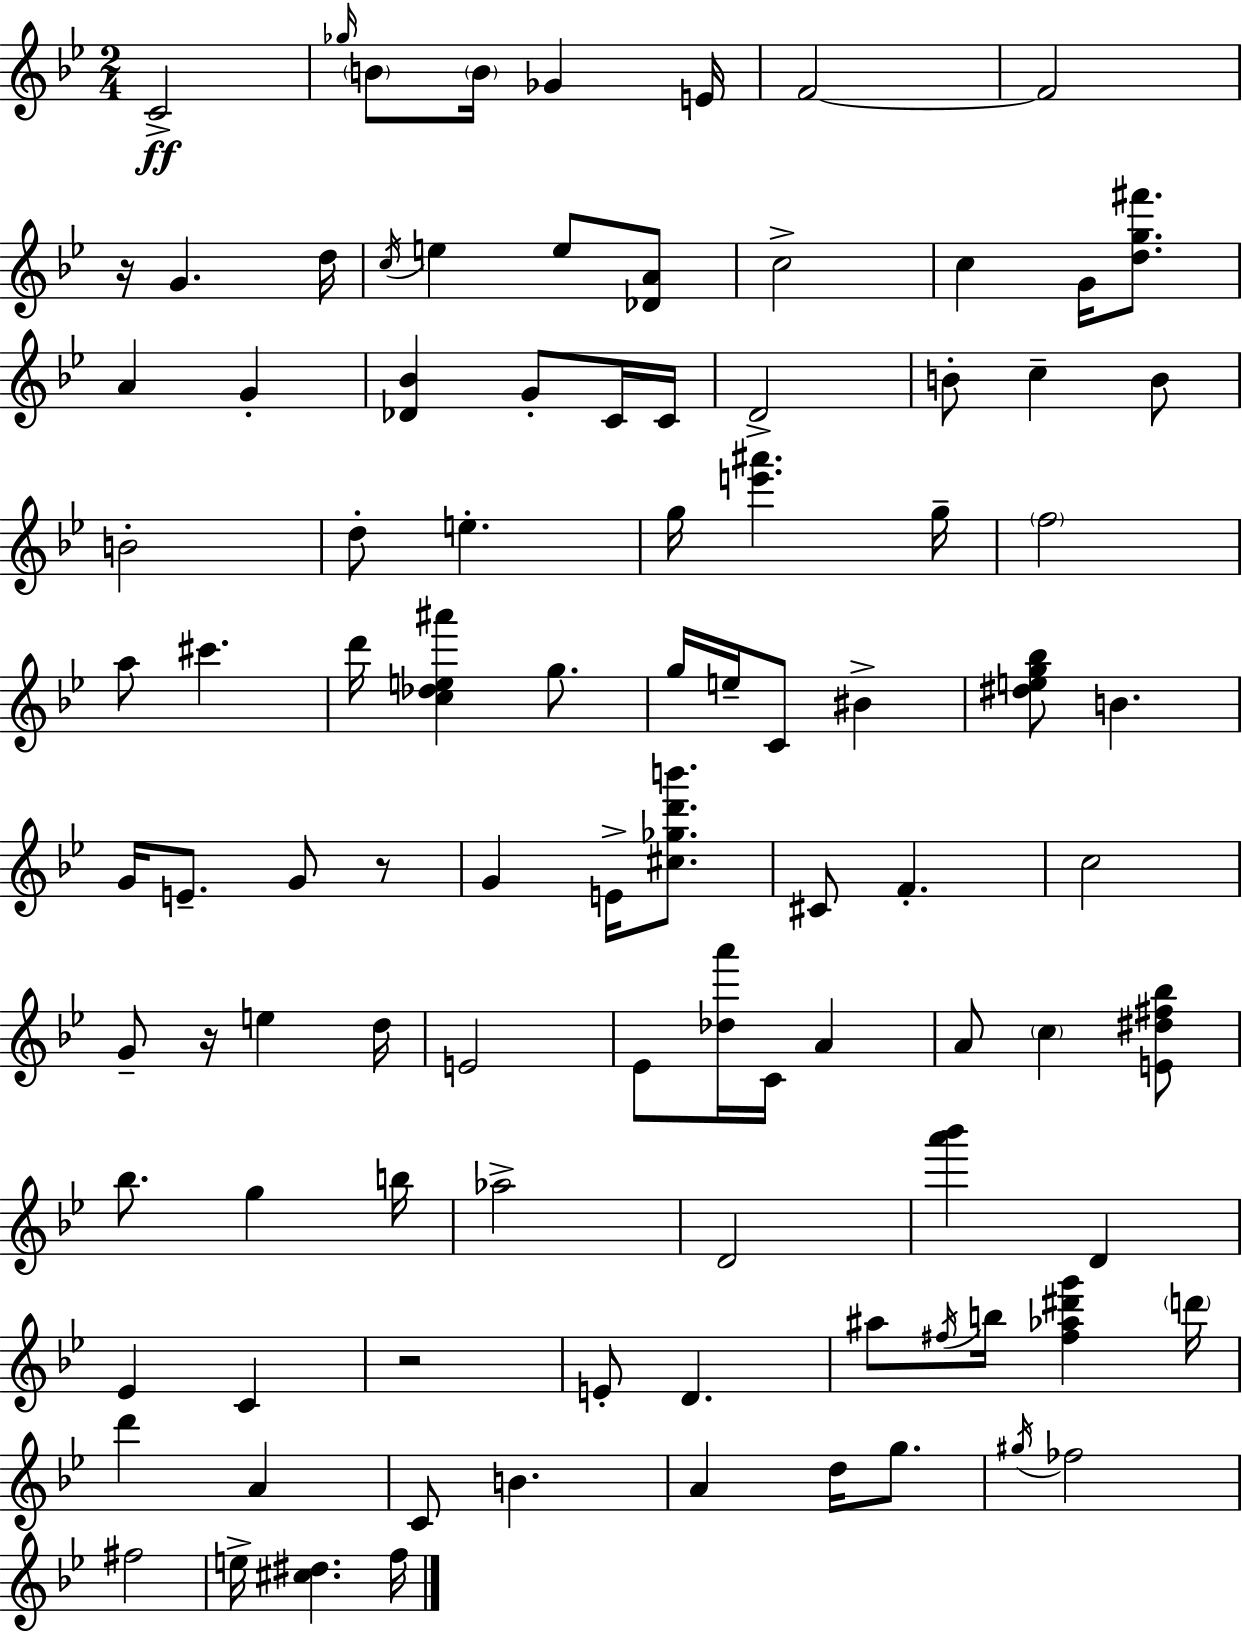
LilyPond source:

{
  \clef treble
  \numericTimeSignature
  \time 2/4
  \key bes \major
  c'2->\ff | \grace { ges''16 } \parenthesize b'8 \parenthesize b'16 ges'4 e'16 | f'2~ | f'2 | \break r16 g'4. d''16 | \acciaccatura { c''16 } e''4 e''8 <des' a'>8 | c''2-> | c''4 g'16 <d'' g'' fis'''>8. | \break a'4 g'4-. | <des' bes'>4 g'8-. c'16 c'16 | d'2-> | b'8-. c''4-- b'8 | \break b'2-. | d''8-. e''4.-. | g''16 <e''' ais'''>4. g''16-- | \parenthesize f''2 | \break a''8 cis'''4. | d'''16 <c'' des'' e'' ais'''>4 g''8. | g''16 e''16-- c'8 bis'4-> | <dis'' e'' g'' bes''>8 b'4. | \break g'16 e'8.-- g'8 r8 | g'4 e'16-> <cis'' ges'' d''' b'''>8. | cis'8 f'4.-. | c''2 | \break g'8-- r16 e''4 d''16 | e'2 | ees'8 <des'' a'''>16 c'16 a'4 | a'8 \parenthesize c''4 <e' dis'' fis'' bes''>8 | \break bes''8. g''4 b''16 | aes''2-> | d'2 | <a''' bes'''>4 d'4 | \break ees'4 c'4 | r2 | e'8-. d'4. | ais''8 \acciaccatura { fis''16 } b''16 <fis'' aes'' dis''' g'''>4 \parenthesize d'''16 | \break d'''4 a'4 | c'8 b'4. | a'4 d''16 g''8. | \acciaccatura { gis''16 } fes''2 | \break fis''2 | e''16-> <cis'' dis''>4. f''16 | \bar "|."
}